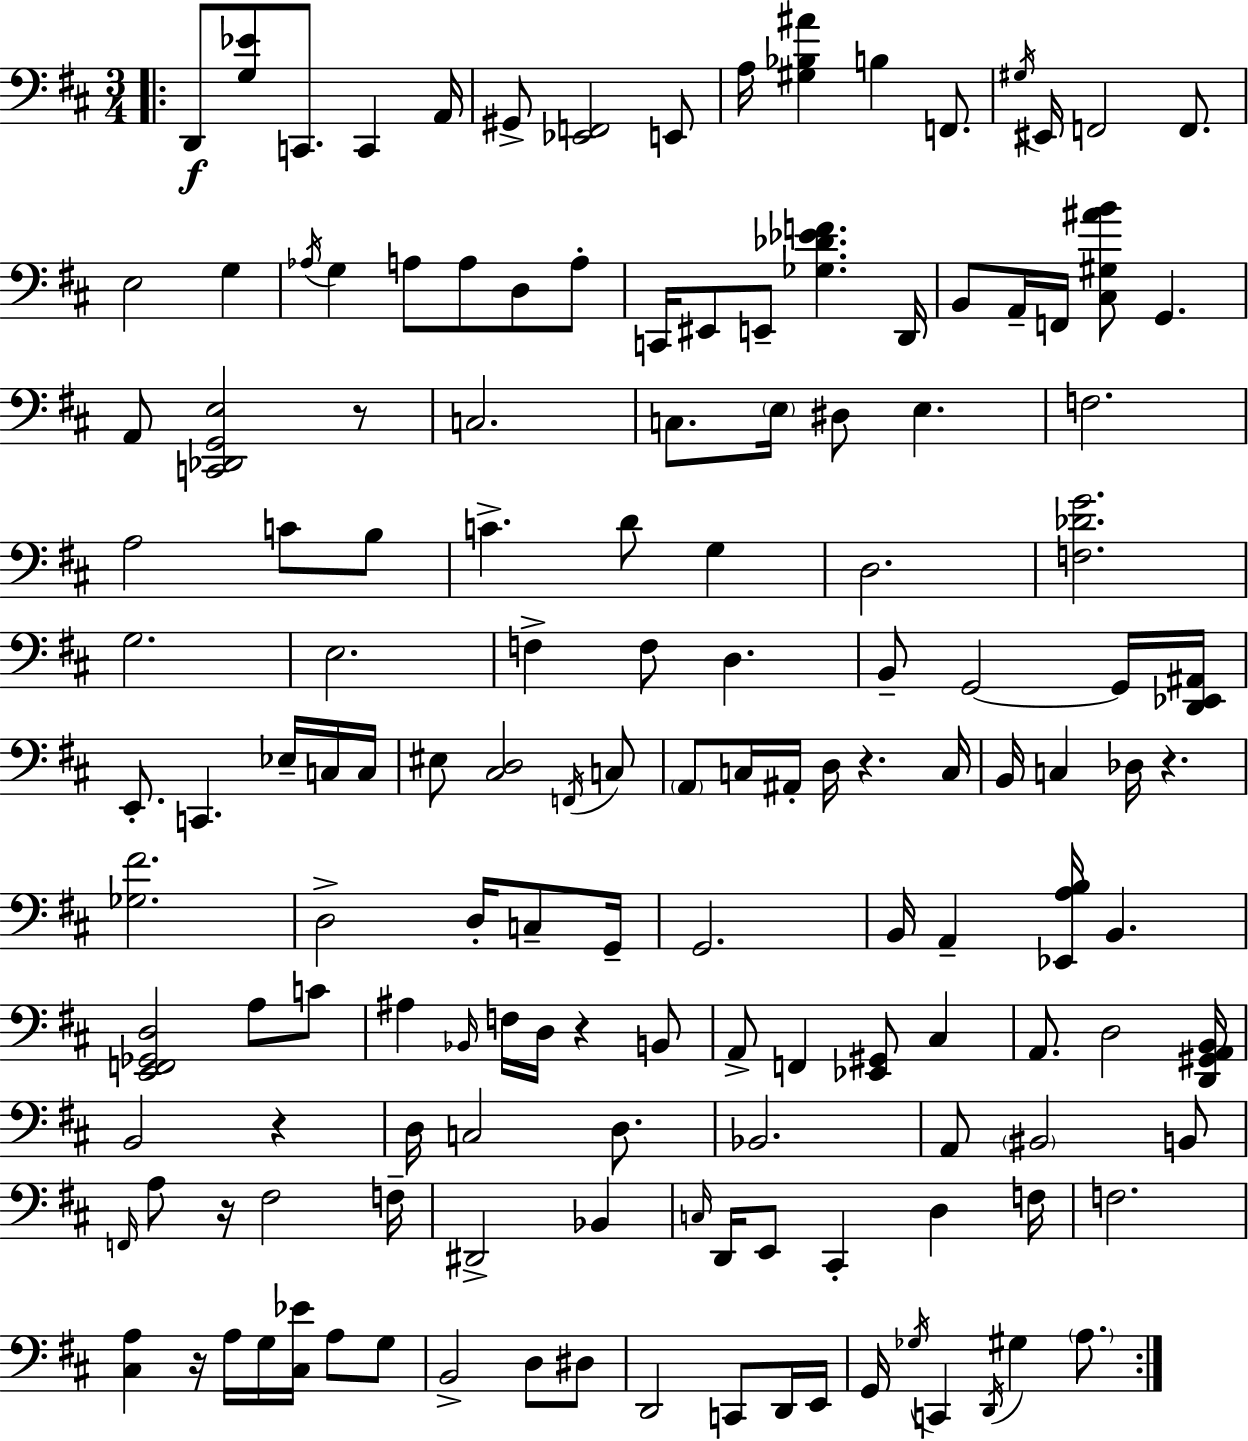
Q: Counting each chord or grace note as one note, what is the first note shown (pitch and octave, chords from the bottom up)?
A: D2